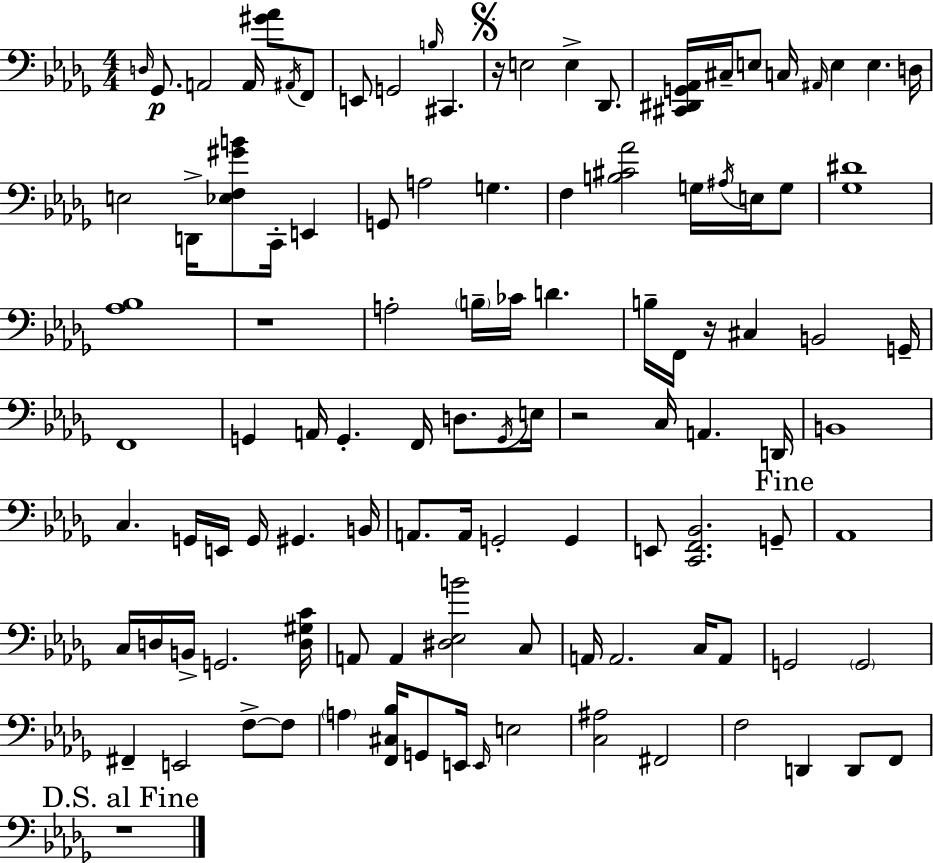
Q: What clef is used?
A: bass